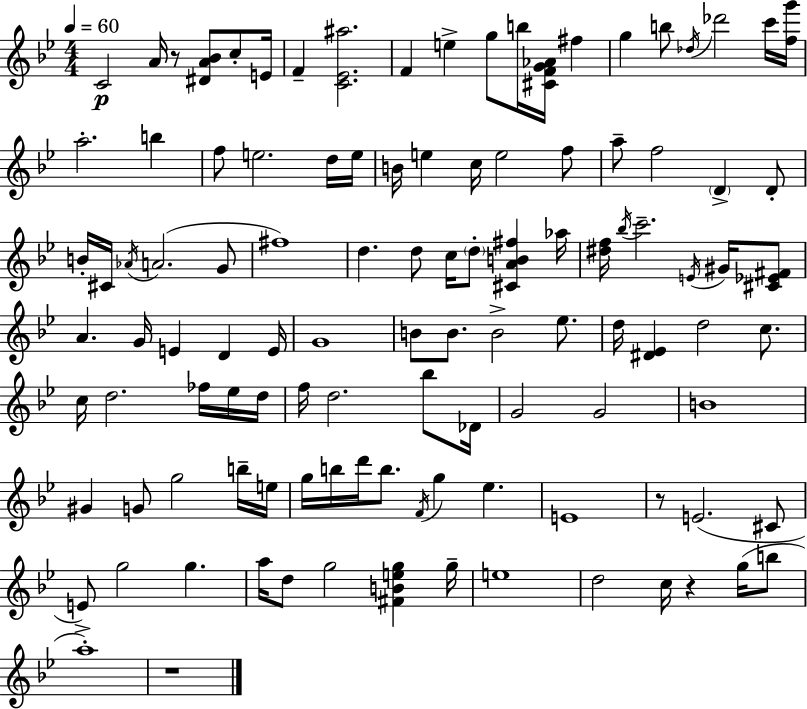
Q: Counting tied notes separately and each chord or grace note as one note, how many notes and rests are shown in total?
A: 111